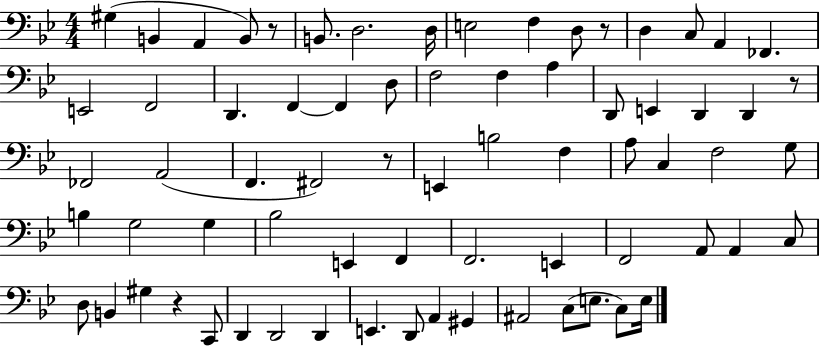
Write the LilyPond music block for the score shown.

{
  \clef bass
  \numericTimeSignature
  \time 4/4
  \key bes \major
  gis4( b,4 a,4 b,8) r8 | b,8. d2. d16 | e2 f4 d8 r8 | d4 c8 a,4 fes,4. | \break e,2 f,2 | d,4. f,4~ f,4 d8 | f2 f4 a4 | d,8 e,4 d,4 d,4 r8 | \break fes,2 a,2( | f,4. fis,2) r8 | e,4 b2 f4 | a8 c4 f2 g8 | \break b4 g2 g4 | bes2 e,4 f,4 | f,2. e,4 | f,2 a,8 a,4 c8 | \break d8 b,4 gis4 r4 c,8 | d,4 d,2 d,4 | e,4. d,8 a,4 gis,4 | ais,2 c8( e8. c8) e16 | \break \bar "|."
}